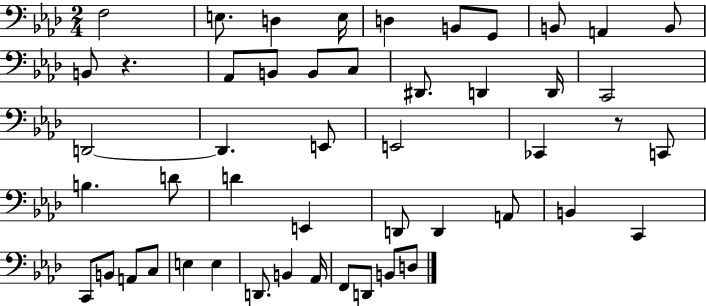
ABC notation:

X:1
T:
M:2/4
L:1/8
K:Ab clef=bass
F,4 | =E,3/2 =D,2 =E,/2 | =D,2 =B,, G,, | =B,, =A,,2 =B,, |
=B,, z3 | A,, =B,, =B,, C, | ^D,,3/2 =D,,2 =D,,/2 | C,,4 |
=D,,4- | =D,,3 =E,, | =E,,4 | _C,,2 z =C,, |
=B,3 =D | =D2 =E,,2 | =D,, =D,,2 =A,, | =B,,2 C,,2 |
C,, =B,, =A,, C, | =E,2 =E,2 | =D,,3/2 =B,,2 A,,/2 | F,, =D,, =B,, =D, |]